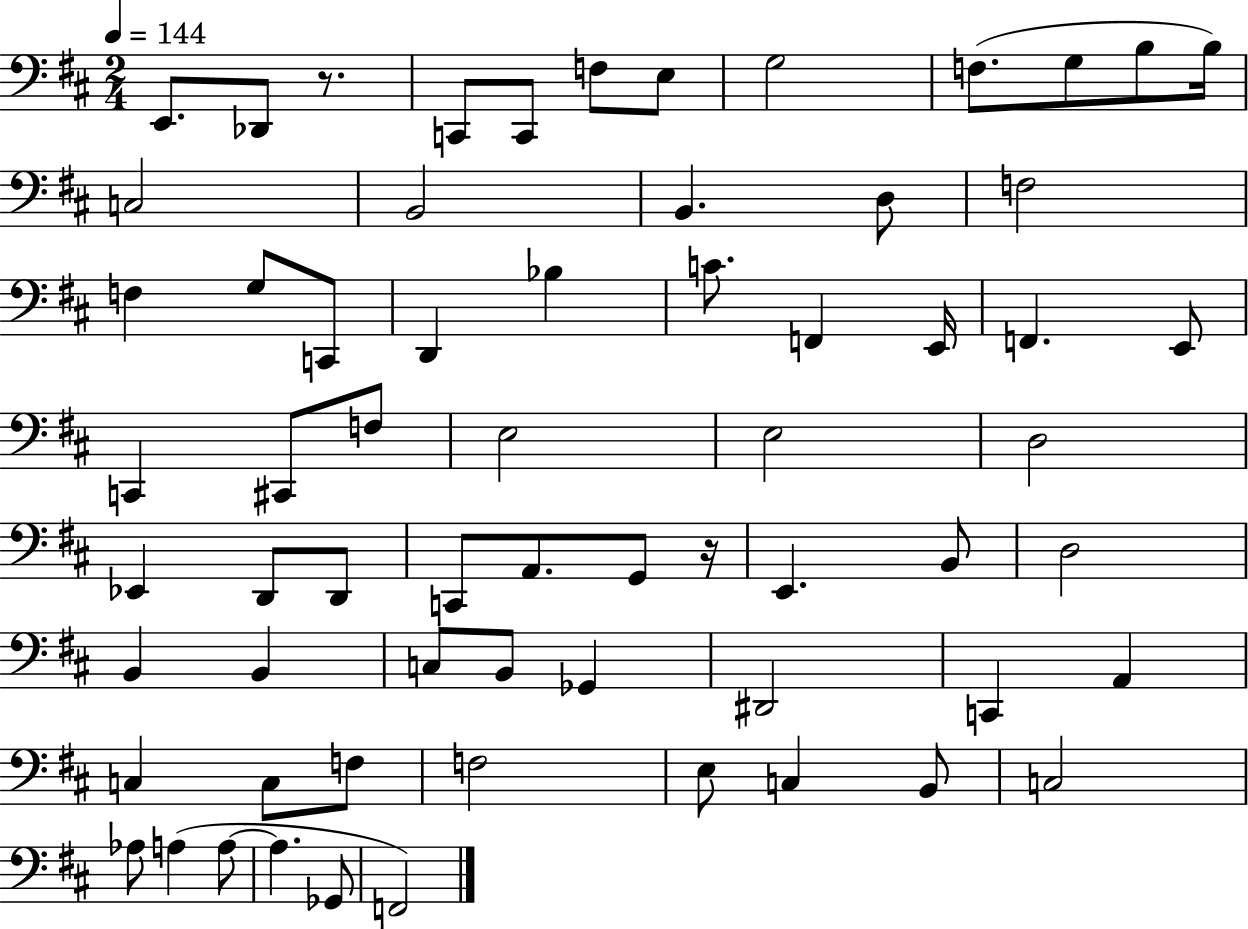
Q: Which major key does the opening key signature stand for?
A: D major